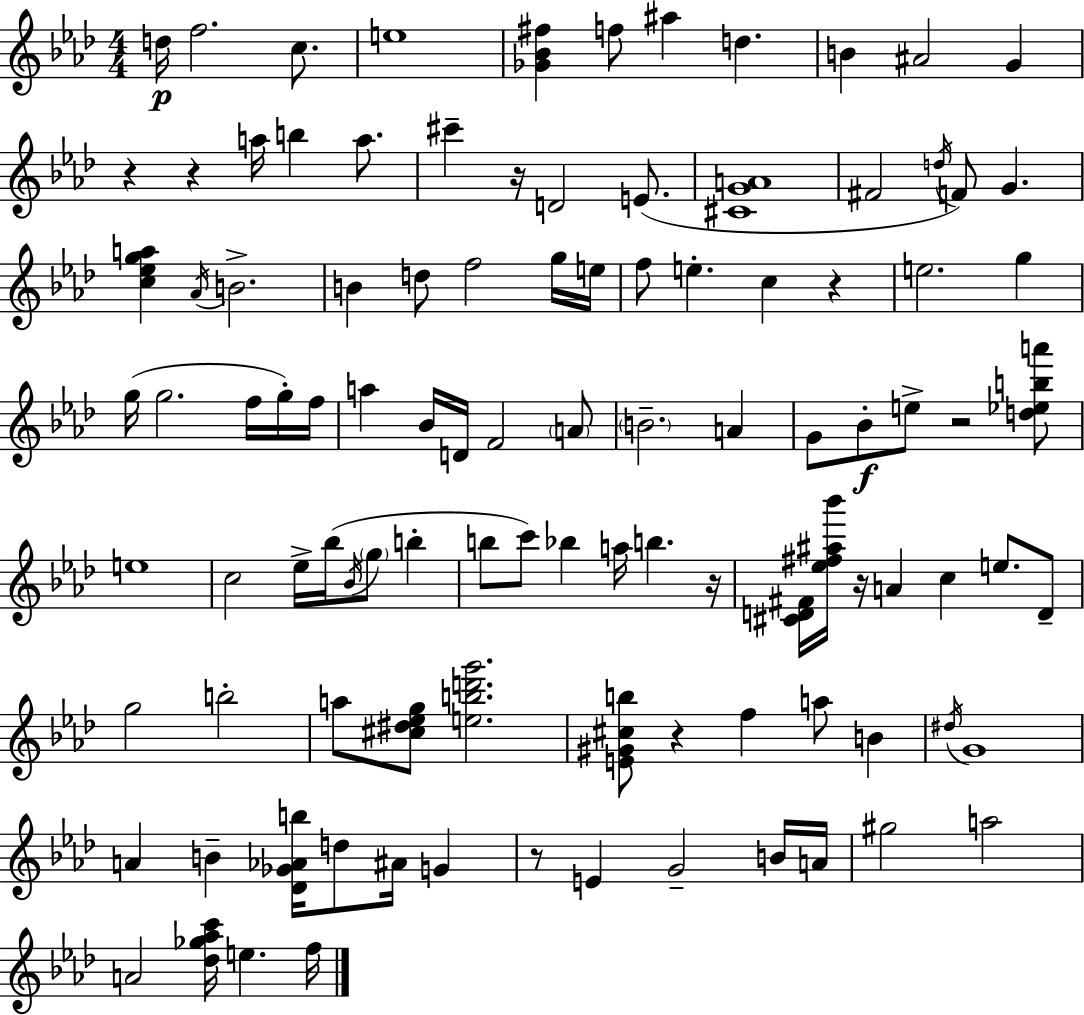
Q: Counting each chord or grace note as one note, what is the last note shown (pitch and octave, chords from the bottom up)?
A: F5